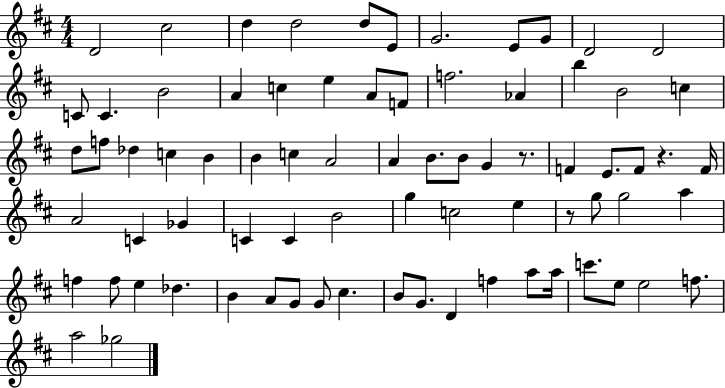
X:1
T:
M:4/4
L:1/8
K:D
D4 c4 | d2 d4 d E | G6 E G | D4 D4 |
=C =C3 B4 | A2 =c2 e2 A =F | =f6 _A2 | b2 B4 =c2 |
d =f _d2 =c2 B2 | B2 =c2 A4 | A2 B3/2 B G2 z3/2 | =F2 E3/2 =F z3 =F/2 |
A4 =C2 _G2 | =C2 =C2 B4 | g2 =c4 e2 | z g g4 a2 |
=f2 =f e2 _d3 | B2 A G G c3 | B G3/2 D2 =f2 a a/2 | =c'3/2 e e4 =f3/2 |
a4 _g4 |]